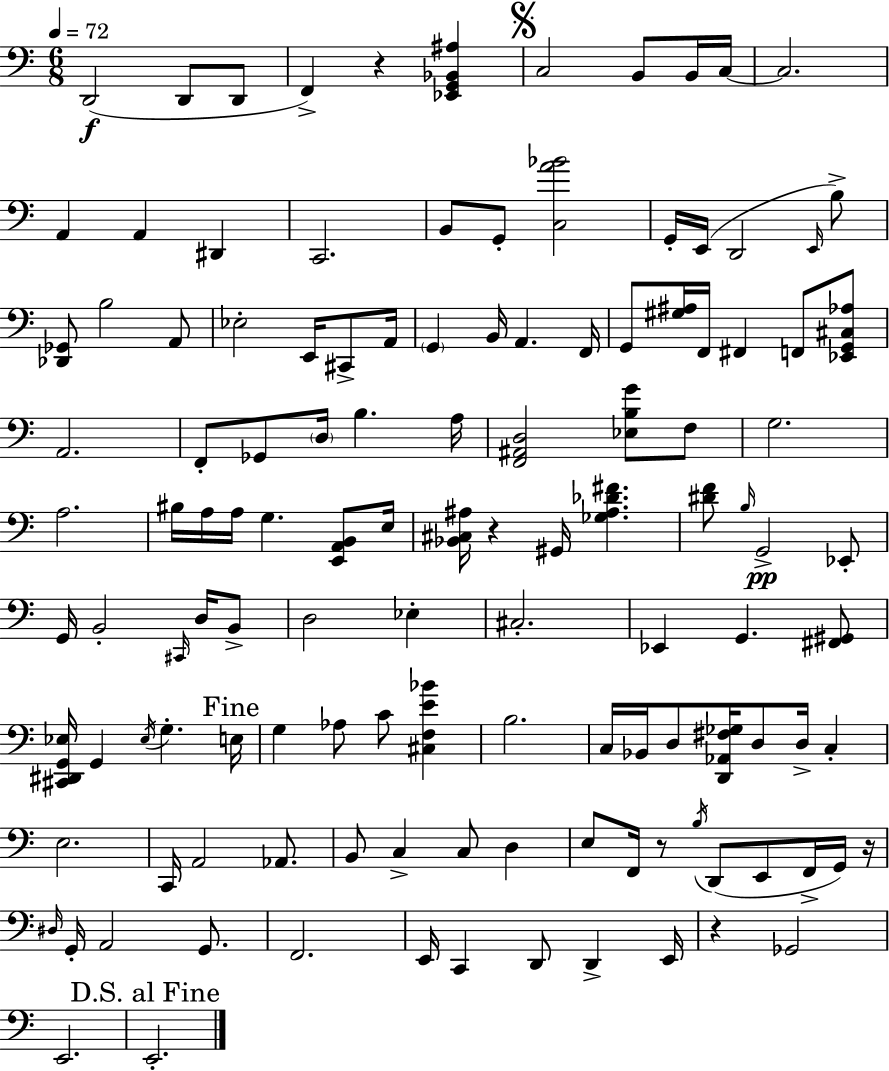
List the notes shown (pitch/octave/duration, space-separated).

D2/h D2/e D2/e F2/q R/q [Eb2,G2,Bb2,A#3]/q C3/h B2/e B2/s C3/s C3/h. A2/q A2/q D#2/q C2/h. B2/e G2/e [C3,A4,Bb4]/h G2/s E2/s D2/h {E2/s} B3/e [Db2,Gb2]/e B3/h A2/e Eb3/h E2/s C#2/e A2/s G2/q B2/s A2/q. F2/s G2/e [G#3,A#3]/s F2/s F#2/q F2/e [Eb2,G2,C#3,Ab3]/e A2/h. F2/e Gb2/e D3/s B3/q. A3/s [F2,A#2,D3]/h [Eb3,B3,G4]/e F3/e G3/h. A3/h. B#3/s A3/s A3/s G3/q. [E2,A2,B2]/e E3/s [Bb2,C#3,A#3]/s R/q G#2/s [Gb3,A#3,Db4,F#4]/q. [D#4,F4]/e {B3/s} G2/h Eb2/e G2/s B2/h {C#2/s} D3/s B2/e D3/h Eb3/q C#3/h. Eb2/q G2/q. [F#2,G#2]/e [C#2,D#2,G2,Eb3]/s G2/q {Eb3/s} G3/q. E3/s G3/q Ab3/e C4/e [C#3,F3,E4,Bb4]/q B3/h. C3/s Bb2/s D3/e [D2,Ab2,F#3,Gb3]/s D3/e D3/s C3/q E3/h. C2/s A2/h Ab2/e. B2/e C3/q C3/e D3/q E3/e F2/s R/e {B3/s} D2/e E2/e F2/s G2/s R/s {D#3/s} G2/s A2/h G2/e. F2/h. E2/s C2/q D2/e D2/q E2/s R/q Gb2/h E2/h. E2/h.